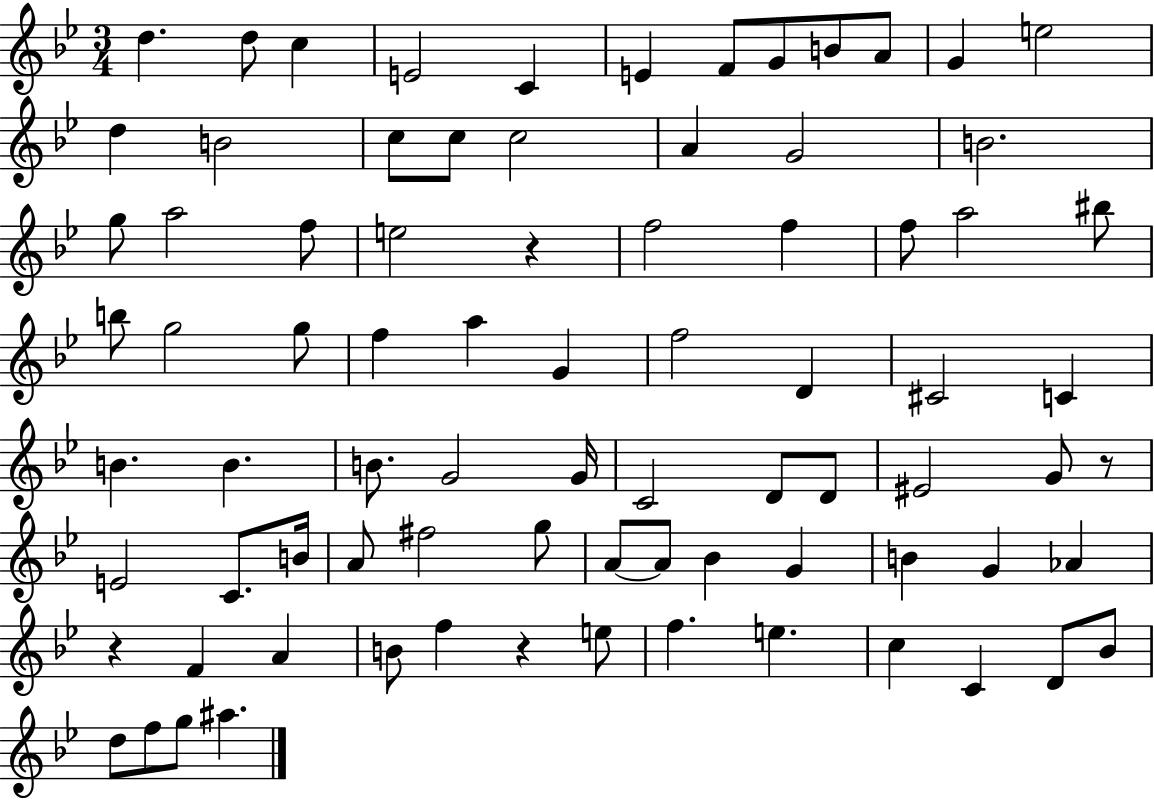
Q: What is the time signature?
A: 3/4